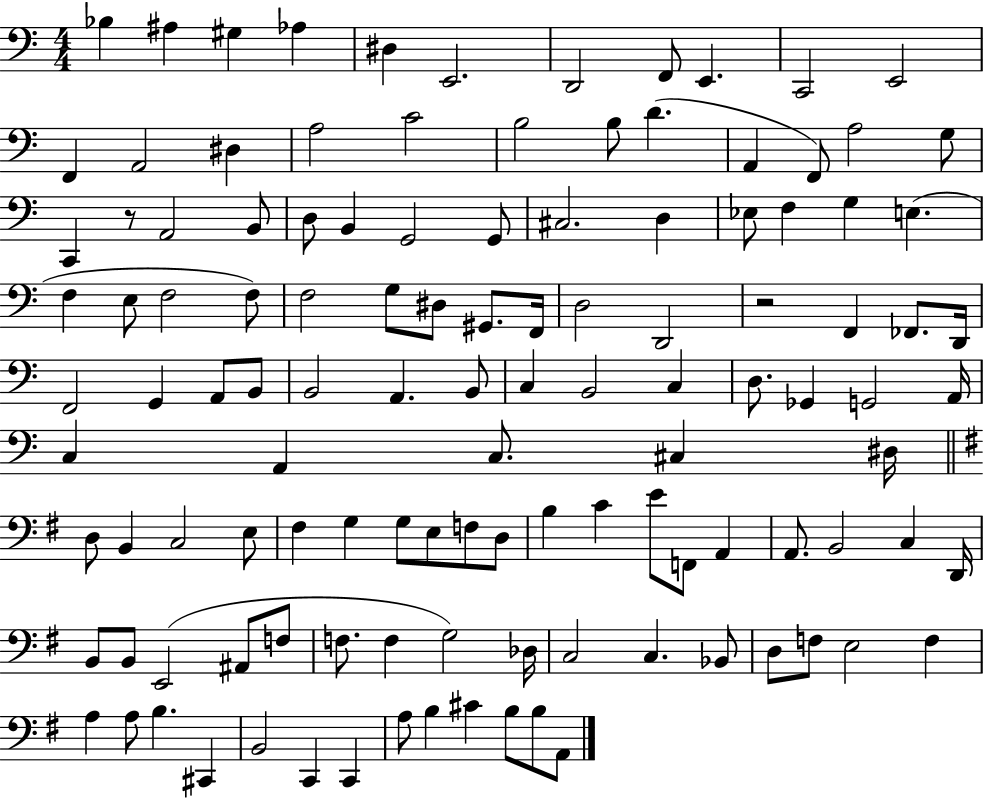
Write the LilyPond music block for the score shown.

{
  \clef bass
  \numericTimeSignature
  \time 4/4
  \key c \major
  bes4 ais4 gis4 aes4 | dis4 e,2. | d,2 f,8 e,4. | c,2 e,2 | \break f,4 a,2 dis4 | a2 c'2 | b2 b8 d'4.( | a,4 f,8) a2 g8 | \break c,4 r8 a,2 b,8 | d8 b,4 g,2 g,8 | cis2. d4 | ees8 f4 g4 e4.( | \break f4 e8 f2 f8) | f2 g8 dis8 gis,8. f,16 | d2 d,2 | r2 f,4 fes,8. d,16 | \break f,2 g,4 a,8 b,8 | b,2 a,4. b,8 | c4 b,2 c4 | d8. ges,4 g,2 a,16 | \break c4 a,4 c8. cis4 dis16 | \bar "||" \break \key e \minor d8 b,4 c2 e8 | fis4 g4 g8 e8 f8 d8 | b4 c'4 e'8 f,8 a,4 | a,8. b,2 c4 d,16 | \break b,8 b,8 e,2( ais,8 f8 | f8. f4 g2) des16 | c2 c4. bes,8 | d8 f8 e2 f4 | \break a4 a8 b4. cis,4 | b,2 c,4 c,4 | a8 b4 cis'4 b8 b8 a,8 | \bar "|."
}